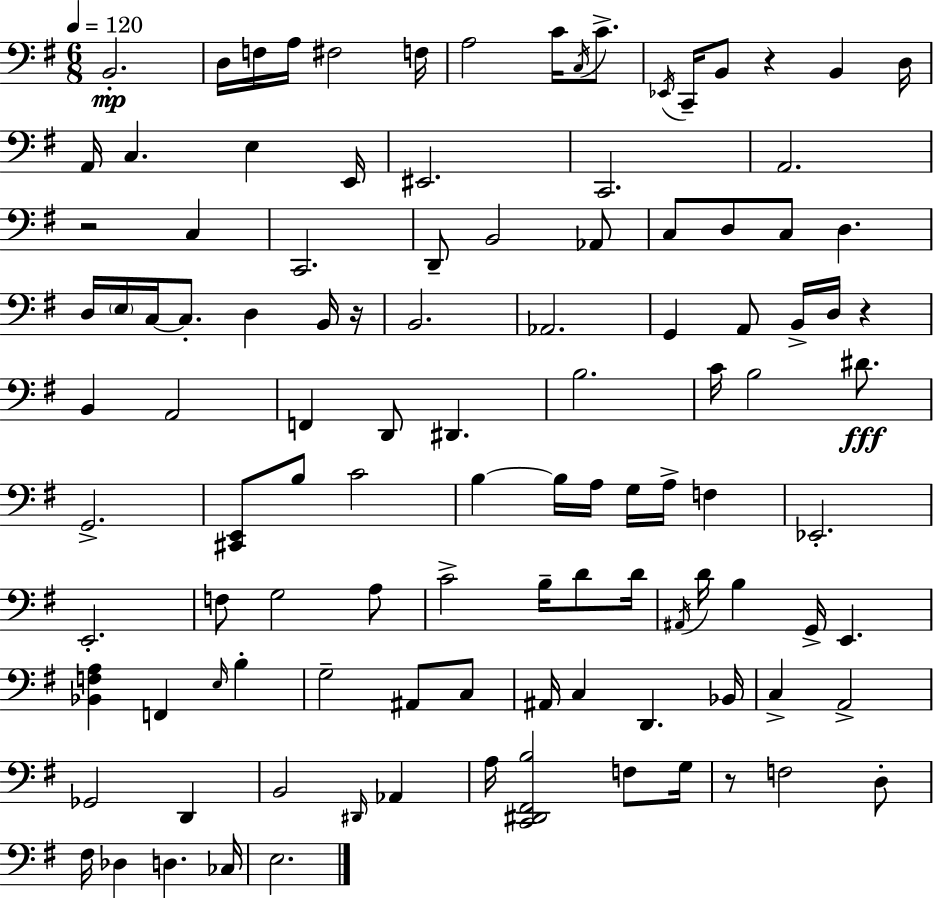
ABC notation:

X:1
T:
M:6/8
L:1/8
Q:1/4=120
K:Em clef=bass
!mp!.B,,6 | D,/2 =F,/2 A,/2 ^F,4 =F,/2 | A,4 C/2 {/C,/2} !accent!C3/2 | {/_E,,/2} !tenuto!C,,/2 B,, z2 B,,2 D,/2 |
A,,/2 C,3 E,2 E,,/2 | ^E,,6 | C,,6 | A,,6 |
z4 C,2 | C,,6 | !tenuto!D,, B,,4 _A,, | C, D, C, D,3 |
D,/2 E,/2 C,/2- .C,3/2 D,2 B,,/2 z/2 | B,,6 | _A,,6 | G,,2 A,, !accent!B,,/2 D,/2 z2 |
B,,2 A,,4 | =F,,2 D,, ^D,,3 | B,6 | C/2 B,4 !fff!^D3/2 |
!accent!G,,6 | [^C,,E,,] B, =C4 | B,2- B,/2 A,/2 G,/2 !accent!A,/2 =F,2 | ._E,,6 |
.E,,6 | =F, G,4 A, | !accent!C4 !tenuto!B,/2 D D/2 | {/^A,,/2} D/2 B,2 !accent!G,,/2 E,,3 |
[_B,,=F,A,]2 =F,,2 {E,/2} .=B,2 | !tenuto!G,4 ^A,, C, | ^A,,/2 C,2 D,,3 _B,,/2 | !accent!C,2 !accent!A,,4 |
_G,,4 D,,2 | B,,4 {^D,,/2} _A,,2 | A,/2 [C,,^D,,F,,B,]4 =F, G,/2 | z =F,4 .D, |
F,/2 _D,2 =D,3 _C,/2 | E,6 |]